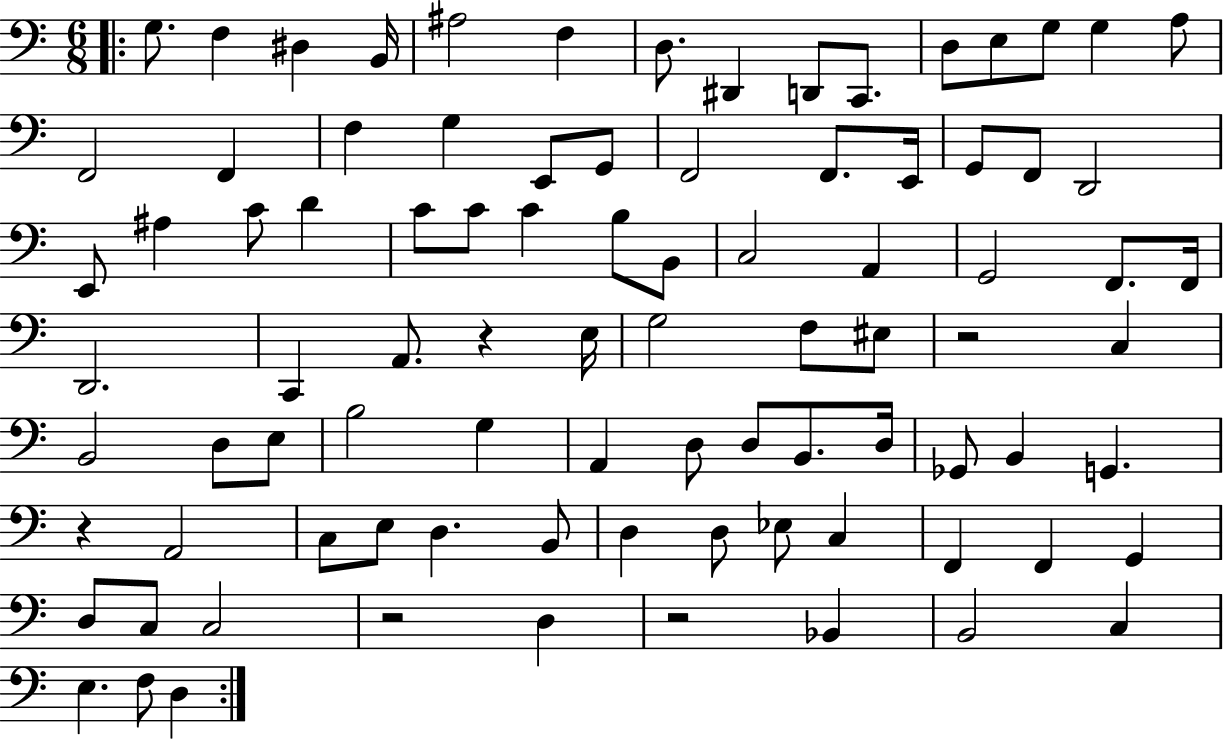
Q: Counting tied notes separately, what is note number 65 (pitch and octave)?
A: E3